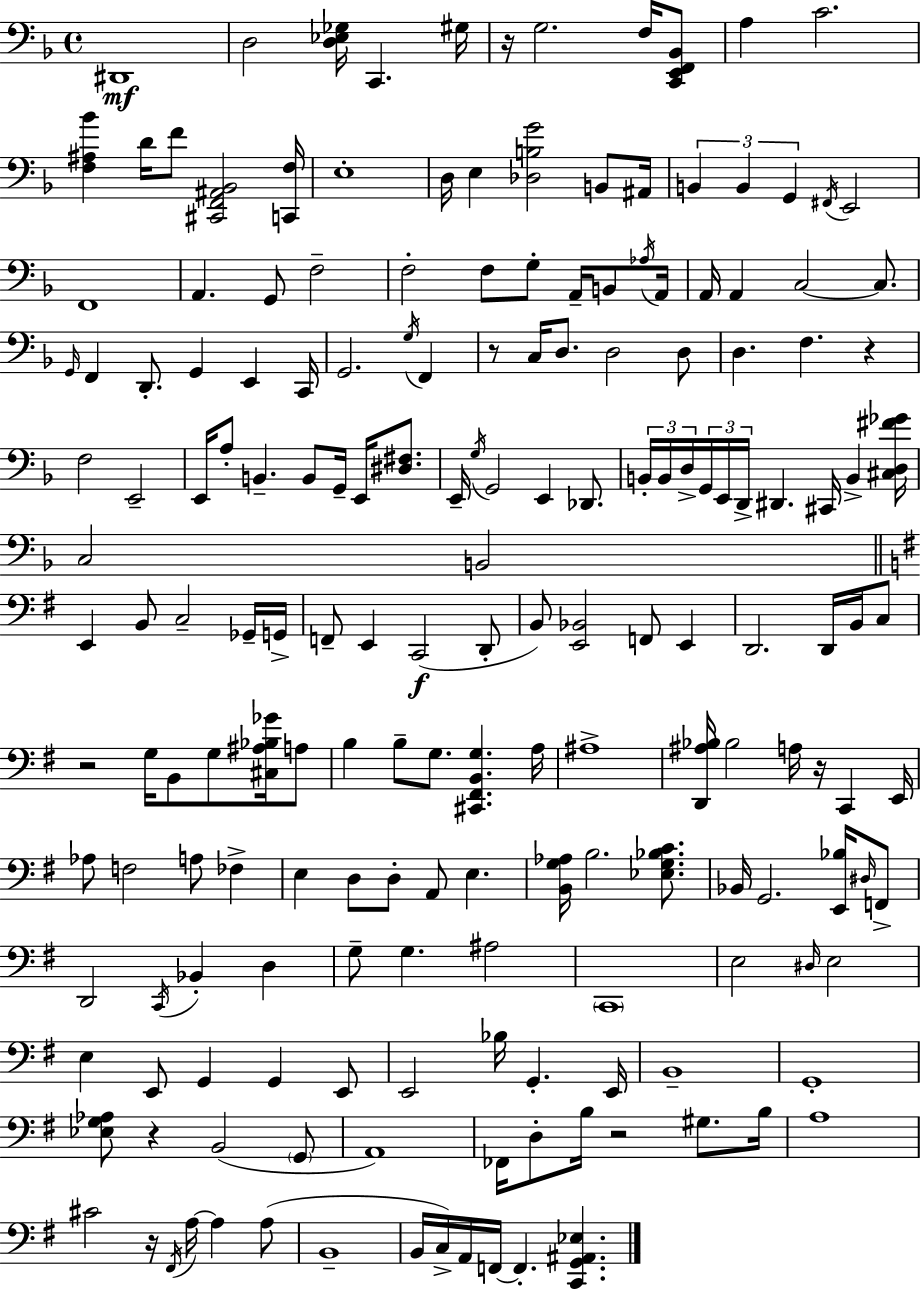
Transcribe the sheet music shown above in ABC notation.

X:1
T:
M:C
L:1/8
K:F clef=bass
!mf!^D,,8 | D,4 [D,_E,_G,]/2 C,,3 ^G,/2 | z/2 G,6 F,/2 [C,,E,,F,,B,,] | A,2 C6 |
[F,^A,B]2 D/2 F [^C,,F,,^A,,B,,]4 [=C,,F,]/2 | .E,8 | D,/2 E,2 [_D,=B,G]4 =B,, ^A,,/2 | (3=B,,2 =B,,2 G,,2 {/^F,,/2} E,,4 |
F,,8 | A,,3 G,, !tenuto!F,4 | .F,4 F, .G, !tenuto!A,,/2 =B,, {/_A,/2} =A,,/2 | A,,/2 A,,2 C,4- C,3/2 |
{G,,/2} F,,2 .D,,3/2 G,,2 E,,2 C,,/2 | G,,6 {/G,/2} F,,2 | z C,/2 D,3/2 D,4 D, | D,3 F,3 z2 |
F,4 !tenuto!E,,4 | E,,/2 .A, !tenuto!=B,,3 =B,, !tenuto!G,,/2 E,,/2 [^D,^F,]3/2 | !tenuto!E,,/2 {/G,/2} G,,4 E,,2 _D,,3/2 | (3.=B,,/2 =B,,/2 !accent!D,/2 (3G,,/2 E,,/2 !accent!D,,/2 ^D,,3 ^C,,/2 !accent!=B,,2 [^C,=D,^F_G]/2 |
C,4 =B,,4 ||
K:G clef=bass
E,,2 B,, !tenuto!C,4 !tenuto!_G,,/2 !accent!=G,,/2 | !tenuto!=F,, E,,2 (!f!C,,4 .D,, | B,,) [E,,_B,,]4 =F,, E,,2 | D,,6 D,,/2 B,,/2 C, |
z4 G,/2 B,, G, [^C,^A,_B,_G]/2 =A, | B,2 !tenuto!B, G,3/2 [^C,,F,,B,,G,]3 A,/2 | !accent!^A,8 | [D,,^A,_B,]/2 _B,4 =A,/2 z/2 C,,2 E,,/2 |
_A, =F,4 =A, !accent!_F,2 | E,2 D, .D, A,, E,3 | [B,,G,_A,]/2 B,6 [_E,G,_B,C]3/2 | _B,,/2 G,,6 [E,,_B,]/2 {^D,/2} !accent!=F,, |
D,,4 {/C,,/2} ._B,,2 D,2 | !tenuto!G, G,3 ^A,4 | C,,8 | E,4 {^D,/2} E,4 |
E,2 E,, G,,2 G,,2 E,, | E,,4 _B,/2 .G,,3 E,,/2 | !tenuto!B,,8 | .G,,8 |
[_E,G,_A,] z2 (B,,4 G,, | A,,8) | _F,,/2 .D, B,/2 z4 ^G,3/2 B,/2 | A,8 |
^C4 z/2 {/F,,/2} A,/2- A,2 (A, | !tenuto!B,,8 | B,,/2 !accent!C,/2) A,,/2 =F,,/2- .=F,,3 [C,,G,,^A,,_E,]3 |]